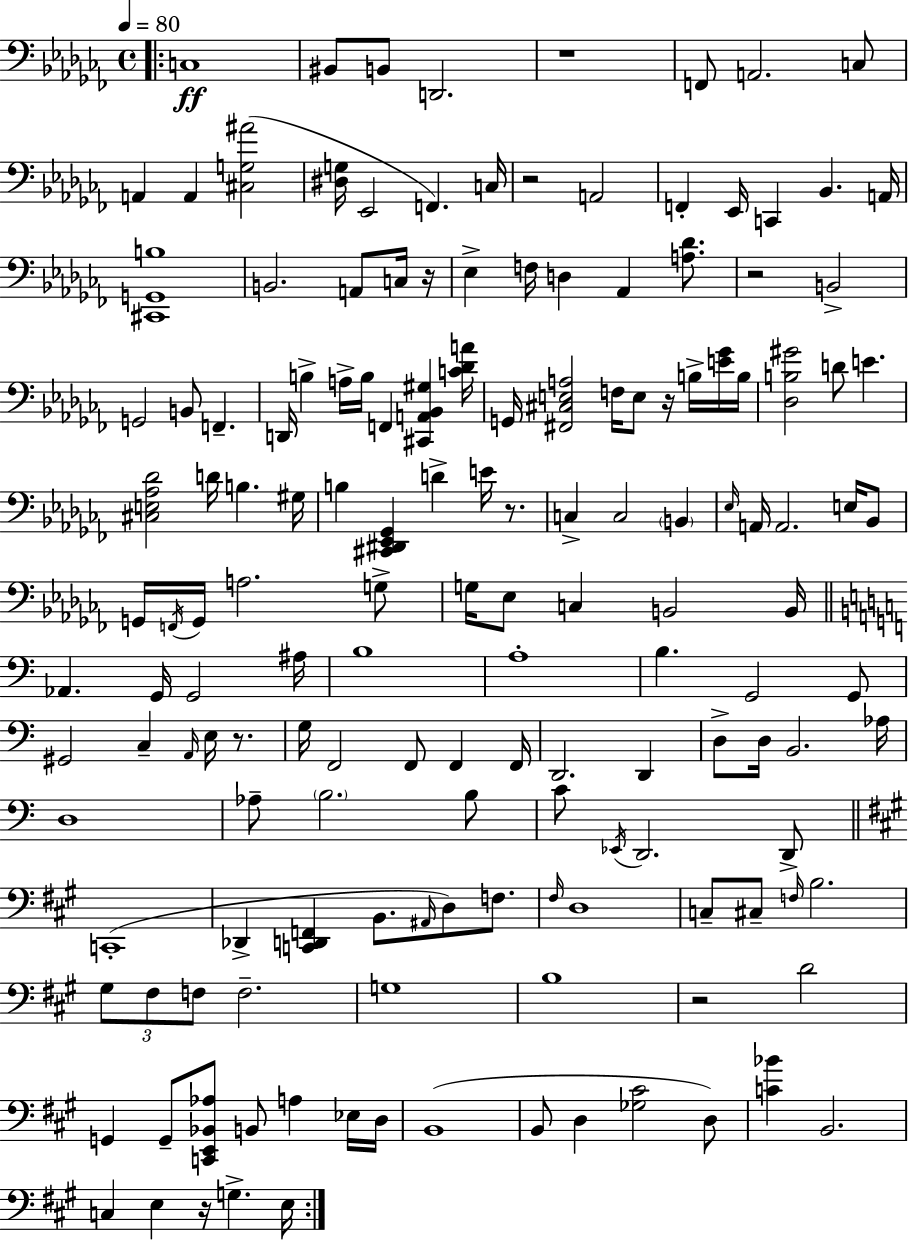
X:1
T:
M:C
L:1/8
Q:1/4=80
K:Abm clef=bass
|: !ff!=C,8 | ^B,, =B,, =D,,6 | z8 | =F,, =A,,6 =C, |
=A,,2 =A,,2 ([^C,=G,^A]4 | [^D,=G,]/2 E,,4 =F,,3) =C,/2 | z4 =A,,4 | .=F,,2 E,,/2 =C,,2 B,,3 =A,,/2 |
[^C,,=G,,=B,]8 | =B,,6 =A,, =C,/2 z/2 | !accent!E,2 =F,/2 =D,2 A,,2 [=A,_D]3/2 | z4 !accent!=B,,4 |
=G,,4 =B,, !tenuto!=F,,3 | =D,,/2 !accent!=B,2 !accent!=A,/2 =B,/2 =F,,2 [^C,,=A,,_B,,^G,]2 [=C_D=A]/2 | =G,,/2 [^F,,^C,=E,=A,]4 =F,/2 =E, z/2 !accent!=B,/2 [=E_G]/2 =B,/2 | [D,=B,^G]4 =D =E3 |
[^C,=E,A,D]4 =D/2 =B,3 ^G,/2 | =B,2 [^C,,^D,,E,,G,,]2 !accent!=D2 =E/2 z3/2 | !accent!=C,2 =C,4 =B,,2 | {E,/2} =A,,/2 =A,,6 =E,/2 B,, |
=G,,/2 {/=F,,/2} =G,,/2 =A,6 !accent!=G, | =G,/2 E, =C,2 =B,,4 =B,,/2 ||
K:Am clef=bass
_A,,3 G,,/2 G,,4 ^A,/2 | B,8 | .A,8 | B,3 G,,4 G,, |
^G,,4 !tenuto!C,2 {A,,/2} E,/2 z3/2 | G,/2 F,,4 F,, F,,2 F,,/2 | D,,6 D,,2 | !accent!D, D,/2 B,,6 _A,/2 |
D,8 | !tenuto!_A, B,6 B, | C {/_E,,/2} D,,6 !accent!D,, ||
K:A clef=bass
(.=C,,8 | !accent!_D,,2 [=C,,=D,,=F,,]2 B,,3/2 {^A,,/2} =D,) =F,3/2 | {F,/2} D,8 | !tenuto!=C, !tenuto!^C, {=F,/2} B,6 |
(3G, F, =F, !tenuto!=F,6 | =G,8 | B,8 | z4 D4 |
=G,,2 !tenuto!=G,, [=C,,E,,_B,,_A,] =B,, =A,2 _E,/2 D,/2 | (B,,8 | B,, D,2 [_G,C]4 D,) | [=C_B]2 =B,,6 |
=C,2 E,2 z/2 !accent!=G,3 E,/2 :|